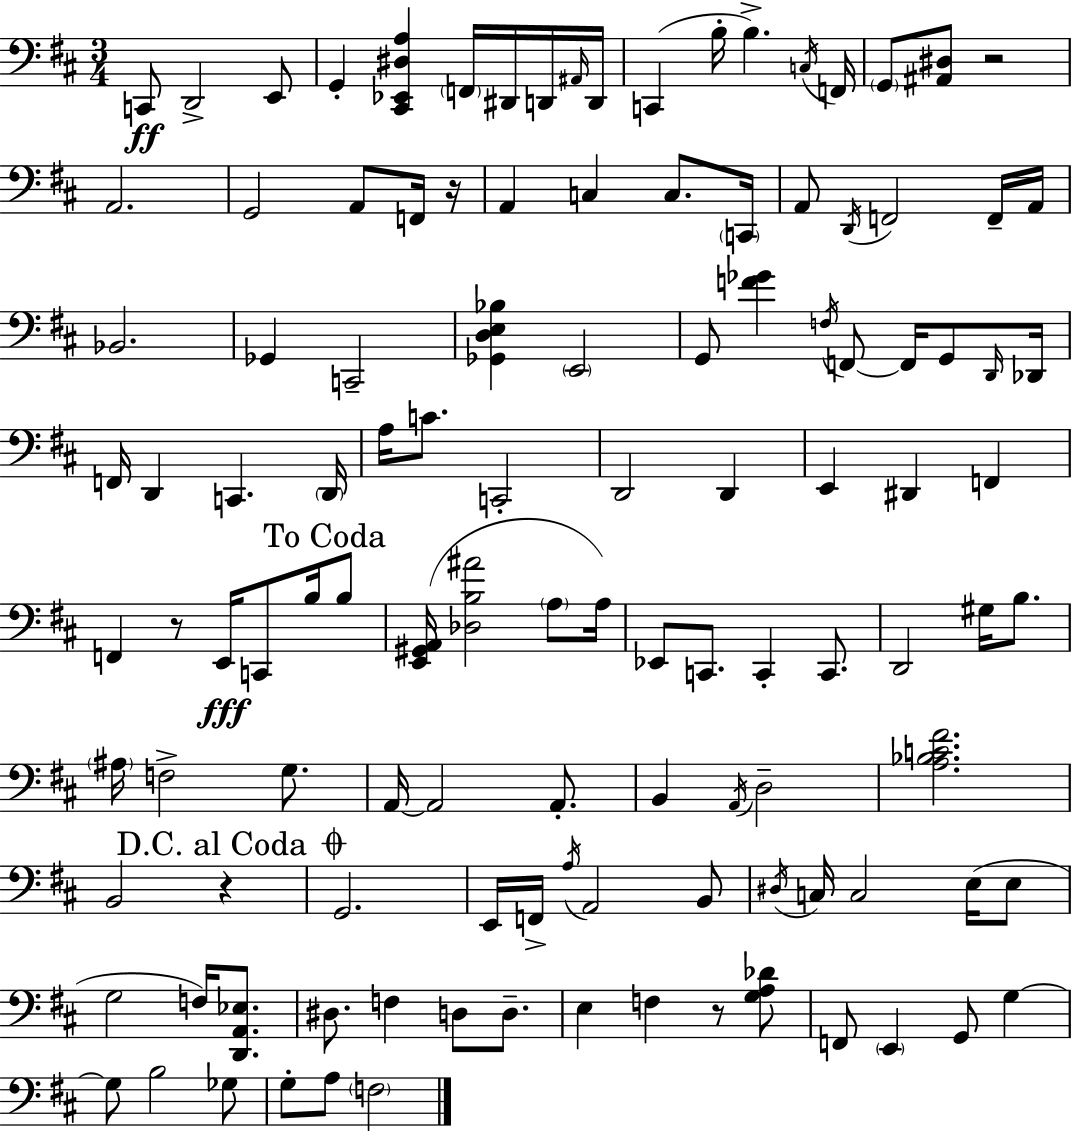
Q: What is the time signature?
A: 3/4